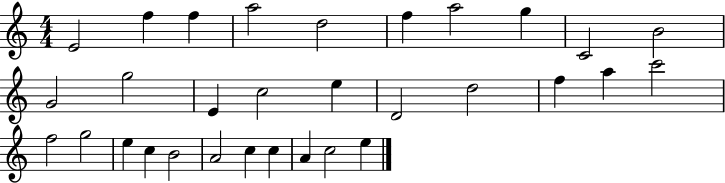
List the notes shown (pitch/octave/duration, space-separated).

E4/h F5/q F5/q A5/h D5/h F5/q A5/h G5/q C4/h B4/h G4/h G5/h E4/q C5/h E5/q D4/h D5/h F5/q A5/q C6/h F5/h G5/h E5/q C5/q B4/h A4/h C5/q C5/q A4/q C5/h E5/q